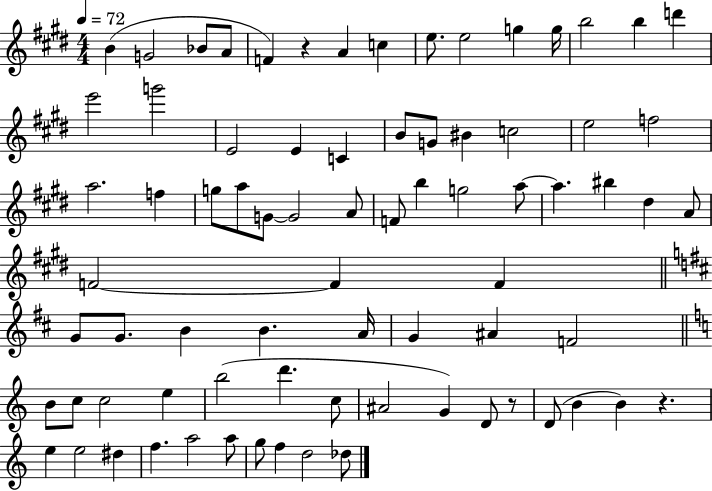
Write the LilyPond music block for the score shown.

{
  \clef treble
  \numericTimeSignature
  \time 4/4
  \key e \major
  \tempo 4 = 72
  b'4( g'2 bes'8 a'8 | f'4) r4 a'4 c''4 | e''8. e''2 g''4 g''16 | b''2 b''4 d'''4 | \break e'''2 g'''2 | e'2 e'4 c'4 | b'8 g'8 bis'4 c''2 | e''2 f''2 | \break a''2. f''4 | g''8 a''8 g'8~ g'2 a'8 | f'8 b''4 g''2 a''8~ | a''4. bis''4 dis''4 a'8 | \break f'2~ f'4 f'4 | \bar "||" \break \key b \minor g'8 g'8. b'4 b'4. a'16 | g'4 ais'4 f'2 | \bar "||" \break \key a \minor b'8 c''8 c''2 e''4 | b''2( d'''4. c''8 | ais'2 g'4) d'8 r8 | d'8( b'4 b'4) r4. | \break e''4 e''2 dis''4 | f''4. a''2 a''8 | g''8 f''4 d''2 des''8 | \bar "|."
}